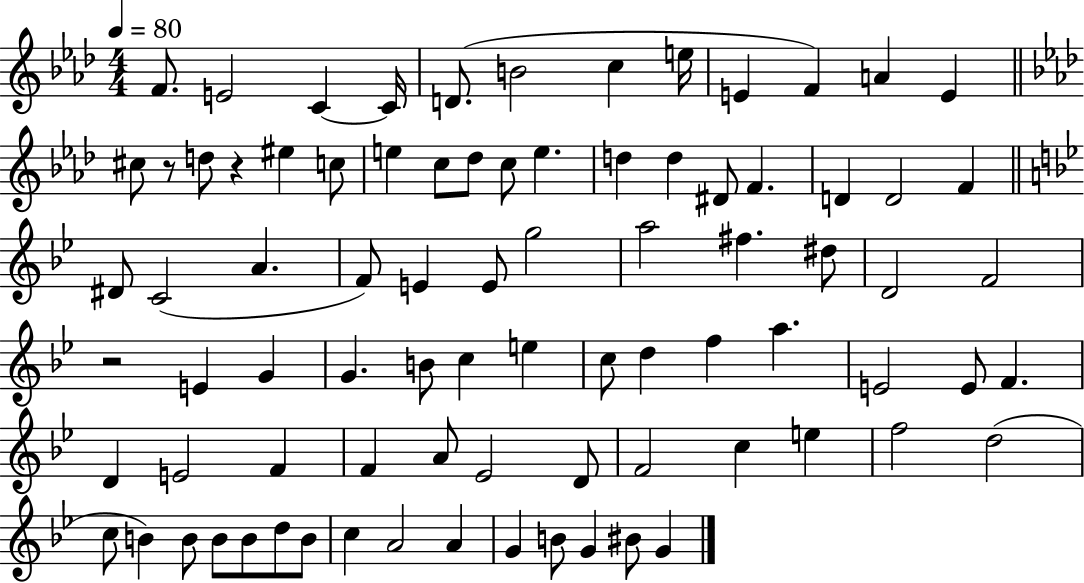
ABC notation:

X:1
T:
M:4/4
L:1/8
Q:1/4=80
K:Ab
F3/2 =E4 C2- C/2 | (=D3/2 =B4 c2 =e/2 | =E2 F2) =A2 =E2 ||
K:Ab
^c z =d z2 ^e2 =c | =e2 c d c =e3 | =d2 =d2 ^D F3 | =D2 =D4 F2 ||
K:Bb
^D (C4 A3 | F) =E2 =E g4 | a4 ^f3 ^d | D4 F4 |
z4 =E2 G2 | G3 =B c2 =e2 | c d2 f2 a3 | =E4 =E F3 |
D2 =E4 F2 | F2 A E4 D | F4 c2 =e2 | f4 (d4 |
c =B2) =B =B =B d =B | c2 A4 A2 | G2 =B G2 ^B G2 |]